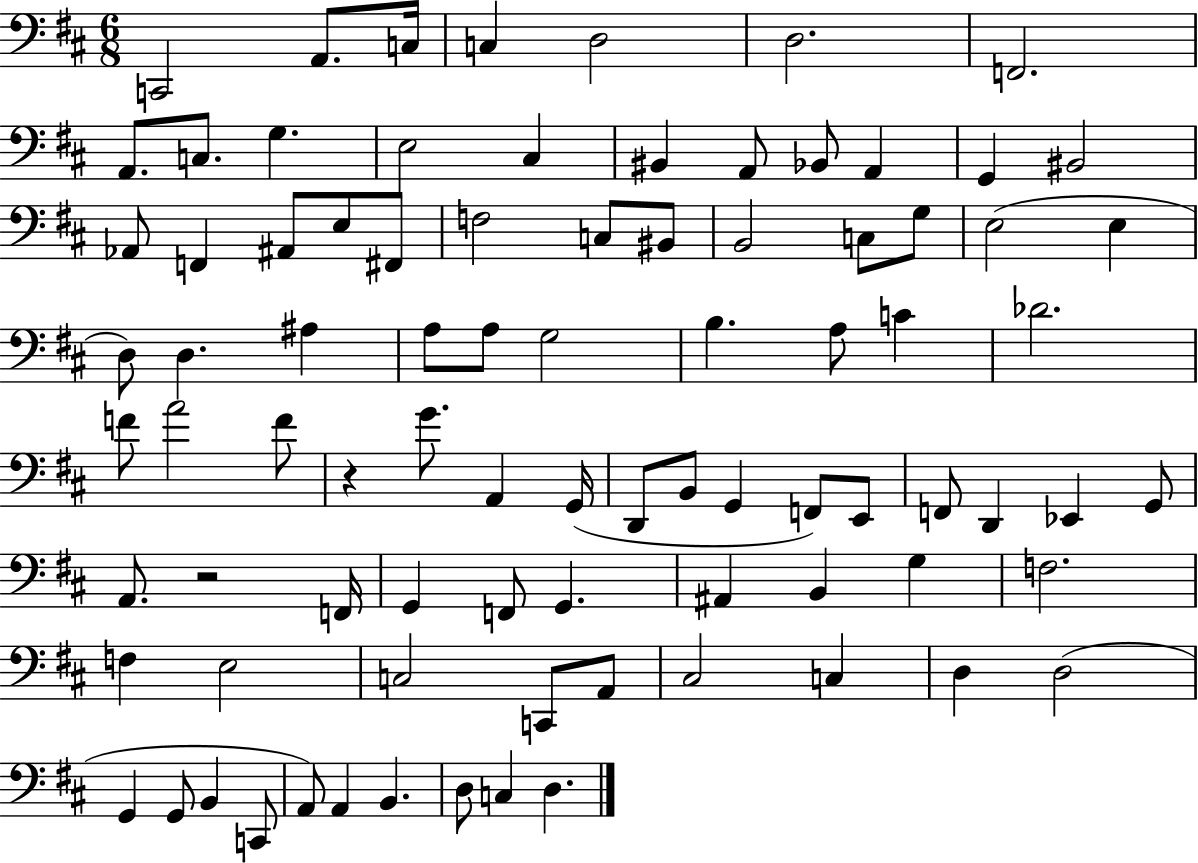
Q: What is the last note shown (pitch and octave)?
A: D3